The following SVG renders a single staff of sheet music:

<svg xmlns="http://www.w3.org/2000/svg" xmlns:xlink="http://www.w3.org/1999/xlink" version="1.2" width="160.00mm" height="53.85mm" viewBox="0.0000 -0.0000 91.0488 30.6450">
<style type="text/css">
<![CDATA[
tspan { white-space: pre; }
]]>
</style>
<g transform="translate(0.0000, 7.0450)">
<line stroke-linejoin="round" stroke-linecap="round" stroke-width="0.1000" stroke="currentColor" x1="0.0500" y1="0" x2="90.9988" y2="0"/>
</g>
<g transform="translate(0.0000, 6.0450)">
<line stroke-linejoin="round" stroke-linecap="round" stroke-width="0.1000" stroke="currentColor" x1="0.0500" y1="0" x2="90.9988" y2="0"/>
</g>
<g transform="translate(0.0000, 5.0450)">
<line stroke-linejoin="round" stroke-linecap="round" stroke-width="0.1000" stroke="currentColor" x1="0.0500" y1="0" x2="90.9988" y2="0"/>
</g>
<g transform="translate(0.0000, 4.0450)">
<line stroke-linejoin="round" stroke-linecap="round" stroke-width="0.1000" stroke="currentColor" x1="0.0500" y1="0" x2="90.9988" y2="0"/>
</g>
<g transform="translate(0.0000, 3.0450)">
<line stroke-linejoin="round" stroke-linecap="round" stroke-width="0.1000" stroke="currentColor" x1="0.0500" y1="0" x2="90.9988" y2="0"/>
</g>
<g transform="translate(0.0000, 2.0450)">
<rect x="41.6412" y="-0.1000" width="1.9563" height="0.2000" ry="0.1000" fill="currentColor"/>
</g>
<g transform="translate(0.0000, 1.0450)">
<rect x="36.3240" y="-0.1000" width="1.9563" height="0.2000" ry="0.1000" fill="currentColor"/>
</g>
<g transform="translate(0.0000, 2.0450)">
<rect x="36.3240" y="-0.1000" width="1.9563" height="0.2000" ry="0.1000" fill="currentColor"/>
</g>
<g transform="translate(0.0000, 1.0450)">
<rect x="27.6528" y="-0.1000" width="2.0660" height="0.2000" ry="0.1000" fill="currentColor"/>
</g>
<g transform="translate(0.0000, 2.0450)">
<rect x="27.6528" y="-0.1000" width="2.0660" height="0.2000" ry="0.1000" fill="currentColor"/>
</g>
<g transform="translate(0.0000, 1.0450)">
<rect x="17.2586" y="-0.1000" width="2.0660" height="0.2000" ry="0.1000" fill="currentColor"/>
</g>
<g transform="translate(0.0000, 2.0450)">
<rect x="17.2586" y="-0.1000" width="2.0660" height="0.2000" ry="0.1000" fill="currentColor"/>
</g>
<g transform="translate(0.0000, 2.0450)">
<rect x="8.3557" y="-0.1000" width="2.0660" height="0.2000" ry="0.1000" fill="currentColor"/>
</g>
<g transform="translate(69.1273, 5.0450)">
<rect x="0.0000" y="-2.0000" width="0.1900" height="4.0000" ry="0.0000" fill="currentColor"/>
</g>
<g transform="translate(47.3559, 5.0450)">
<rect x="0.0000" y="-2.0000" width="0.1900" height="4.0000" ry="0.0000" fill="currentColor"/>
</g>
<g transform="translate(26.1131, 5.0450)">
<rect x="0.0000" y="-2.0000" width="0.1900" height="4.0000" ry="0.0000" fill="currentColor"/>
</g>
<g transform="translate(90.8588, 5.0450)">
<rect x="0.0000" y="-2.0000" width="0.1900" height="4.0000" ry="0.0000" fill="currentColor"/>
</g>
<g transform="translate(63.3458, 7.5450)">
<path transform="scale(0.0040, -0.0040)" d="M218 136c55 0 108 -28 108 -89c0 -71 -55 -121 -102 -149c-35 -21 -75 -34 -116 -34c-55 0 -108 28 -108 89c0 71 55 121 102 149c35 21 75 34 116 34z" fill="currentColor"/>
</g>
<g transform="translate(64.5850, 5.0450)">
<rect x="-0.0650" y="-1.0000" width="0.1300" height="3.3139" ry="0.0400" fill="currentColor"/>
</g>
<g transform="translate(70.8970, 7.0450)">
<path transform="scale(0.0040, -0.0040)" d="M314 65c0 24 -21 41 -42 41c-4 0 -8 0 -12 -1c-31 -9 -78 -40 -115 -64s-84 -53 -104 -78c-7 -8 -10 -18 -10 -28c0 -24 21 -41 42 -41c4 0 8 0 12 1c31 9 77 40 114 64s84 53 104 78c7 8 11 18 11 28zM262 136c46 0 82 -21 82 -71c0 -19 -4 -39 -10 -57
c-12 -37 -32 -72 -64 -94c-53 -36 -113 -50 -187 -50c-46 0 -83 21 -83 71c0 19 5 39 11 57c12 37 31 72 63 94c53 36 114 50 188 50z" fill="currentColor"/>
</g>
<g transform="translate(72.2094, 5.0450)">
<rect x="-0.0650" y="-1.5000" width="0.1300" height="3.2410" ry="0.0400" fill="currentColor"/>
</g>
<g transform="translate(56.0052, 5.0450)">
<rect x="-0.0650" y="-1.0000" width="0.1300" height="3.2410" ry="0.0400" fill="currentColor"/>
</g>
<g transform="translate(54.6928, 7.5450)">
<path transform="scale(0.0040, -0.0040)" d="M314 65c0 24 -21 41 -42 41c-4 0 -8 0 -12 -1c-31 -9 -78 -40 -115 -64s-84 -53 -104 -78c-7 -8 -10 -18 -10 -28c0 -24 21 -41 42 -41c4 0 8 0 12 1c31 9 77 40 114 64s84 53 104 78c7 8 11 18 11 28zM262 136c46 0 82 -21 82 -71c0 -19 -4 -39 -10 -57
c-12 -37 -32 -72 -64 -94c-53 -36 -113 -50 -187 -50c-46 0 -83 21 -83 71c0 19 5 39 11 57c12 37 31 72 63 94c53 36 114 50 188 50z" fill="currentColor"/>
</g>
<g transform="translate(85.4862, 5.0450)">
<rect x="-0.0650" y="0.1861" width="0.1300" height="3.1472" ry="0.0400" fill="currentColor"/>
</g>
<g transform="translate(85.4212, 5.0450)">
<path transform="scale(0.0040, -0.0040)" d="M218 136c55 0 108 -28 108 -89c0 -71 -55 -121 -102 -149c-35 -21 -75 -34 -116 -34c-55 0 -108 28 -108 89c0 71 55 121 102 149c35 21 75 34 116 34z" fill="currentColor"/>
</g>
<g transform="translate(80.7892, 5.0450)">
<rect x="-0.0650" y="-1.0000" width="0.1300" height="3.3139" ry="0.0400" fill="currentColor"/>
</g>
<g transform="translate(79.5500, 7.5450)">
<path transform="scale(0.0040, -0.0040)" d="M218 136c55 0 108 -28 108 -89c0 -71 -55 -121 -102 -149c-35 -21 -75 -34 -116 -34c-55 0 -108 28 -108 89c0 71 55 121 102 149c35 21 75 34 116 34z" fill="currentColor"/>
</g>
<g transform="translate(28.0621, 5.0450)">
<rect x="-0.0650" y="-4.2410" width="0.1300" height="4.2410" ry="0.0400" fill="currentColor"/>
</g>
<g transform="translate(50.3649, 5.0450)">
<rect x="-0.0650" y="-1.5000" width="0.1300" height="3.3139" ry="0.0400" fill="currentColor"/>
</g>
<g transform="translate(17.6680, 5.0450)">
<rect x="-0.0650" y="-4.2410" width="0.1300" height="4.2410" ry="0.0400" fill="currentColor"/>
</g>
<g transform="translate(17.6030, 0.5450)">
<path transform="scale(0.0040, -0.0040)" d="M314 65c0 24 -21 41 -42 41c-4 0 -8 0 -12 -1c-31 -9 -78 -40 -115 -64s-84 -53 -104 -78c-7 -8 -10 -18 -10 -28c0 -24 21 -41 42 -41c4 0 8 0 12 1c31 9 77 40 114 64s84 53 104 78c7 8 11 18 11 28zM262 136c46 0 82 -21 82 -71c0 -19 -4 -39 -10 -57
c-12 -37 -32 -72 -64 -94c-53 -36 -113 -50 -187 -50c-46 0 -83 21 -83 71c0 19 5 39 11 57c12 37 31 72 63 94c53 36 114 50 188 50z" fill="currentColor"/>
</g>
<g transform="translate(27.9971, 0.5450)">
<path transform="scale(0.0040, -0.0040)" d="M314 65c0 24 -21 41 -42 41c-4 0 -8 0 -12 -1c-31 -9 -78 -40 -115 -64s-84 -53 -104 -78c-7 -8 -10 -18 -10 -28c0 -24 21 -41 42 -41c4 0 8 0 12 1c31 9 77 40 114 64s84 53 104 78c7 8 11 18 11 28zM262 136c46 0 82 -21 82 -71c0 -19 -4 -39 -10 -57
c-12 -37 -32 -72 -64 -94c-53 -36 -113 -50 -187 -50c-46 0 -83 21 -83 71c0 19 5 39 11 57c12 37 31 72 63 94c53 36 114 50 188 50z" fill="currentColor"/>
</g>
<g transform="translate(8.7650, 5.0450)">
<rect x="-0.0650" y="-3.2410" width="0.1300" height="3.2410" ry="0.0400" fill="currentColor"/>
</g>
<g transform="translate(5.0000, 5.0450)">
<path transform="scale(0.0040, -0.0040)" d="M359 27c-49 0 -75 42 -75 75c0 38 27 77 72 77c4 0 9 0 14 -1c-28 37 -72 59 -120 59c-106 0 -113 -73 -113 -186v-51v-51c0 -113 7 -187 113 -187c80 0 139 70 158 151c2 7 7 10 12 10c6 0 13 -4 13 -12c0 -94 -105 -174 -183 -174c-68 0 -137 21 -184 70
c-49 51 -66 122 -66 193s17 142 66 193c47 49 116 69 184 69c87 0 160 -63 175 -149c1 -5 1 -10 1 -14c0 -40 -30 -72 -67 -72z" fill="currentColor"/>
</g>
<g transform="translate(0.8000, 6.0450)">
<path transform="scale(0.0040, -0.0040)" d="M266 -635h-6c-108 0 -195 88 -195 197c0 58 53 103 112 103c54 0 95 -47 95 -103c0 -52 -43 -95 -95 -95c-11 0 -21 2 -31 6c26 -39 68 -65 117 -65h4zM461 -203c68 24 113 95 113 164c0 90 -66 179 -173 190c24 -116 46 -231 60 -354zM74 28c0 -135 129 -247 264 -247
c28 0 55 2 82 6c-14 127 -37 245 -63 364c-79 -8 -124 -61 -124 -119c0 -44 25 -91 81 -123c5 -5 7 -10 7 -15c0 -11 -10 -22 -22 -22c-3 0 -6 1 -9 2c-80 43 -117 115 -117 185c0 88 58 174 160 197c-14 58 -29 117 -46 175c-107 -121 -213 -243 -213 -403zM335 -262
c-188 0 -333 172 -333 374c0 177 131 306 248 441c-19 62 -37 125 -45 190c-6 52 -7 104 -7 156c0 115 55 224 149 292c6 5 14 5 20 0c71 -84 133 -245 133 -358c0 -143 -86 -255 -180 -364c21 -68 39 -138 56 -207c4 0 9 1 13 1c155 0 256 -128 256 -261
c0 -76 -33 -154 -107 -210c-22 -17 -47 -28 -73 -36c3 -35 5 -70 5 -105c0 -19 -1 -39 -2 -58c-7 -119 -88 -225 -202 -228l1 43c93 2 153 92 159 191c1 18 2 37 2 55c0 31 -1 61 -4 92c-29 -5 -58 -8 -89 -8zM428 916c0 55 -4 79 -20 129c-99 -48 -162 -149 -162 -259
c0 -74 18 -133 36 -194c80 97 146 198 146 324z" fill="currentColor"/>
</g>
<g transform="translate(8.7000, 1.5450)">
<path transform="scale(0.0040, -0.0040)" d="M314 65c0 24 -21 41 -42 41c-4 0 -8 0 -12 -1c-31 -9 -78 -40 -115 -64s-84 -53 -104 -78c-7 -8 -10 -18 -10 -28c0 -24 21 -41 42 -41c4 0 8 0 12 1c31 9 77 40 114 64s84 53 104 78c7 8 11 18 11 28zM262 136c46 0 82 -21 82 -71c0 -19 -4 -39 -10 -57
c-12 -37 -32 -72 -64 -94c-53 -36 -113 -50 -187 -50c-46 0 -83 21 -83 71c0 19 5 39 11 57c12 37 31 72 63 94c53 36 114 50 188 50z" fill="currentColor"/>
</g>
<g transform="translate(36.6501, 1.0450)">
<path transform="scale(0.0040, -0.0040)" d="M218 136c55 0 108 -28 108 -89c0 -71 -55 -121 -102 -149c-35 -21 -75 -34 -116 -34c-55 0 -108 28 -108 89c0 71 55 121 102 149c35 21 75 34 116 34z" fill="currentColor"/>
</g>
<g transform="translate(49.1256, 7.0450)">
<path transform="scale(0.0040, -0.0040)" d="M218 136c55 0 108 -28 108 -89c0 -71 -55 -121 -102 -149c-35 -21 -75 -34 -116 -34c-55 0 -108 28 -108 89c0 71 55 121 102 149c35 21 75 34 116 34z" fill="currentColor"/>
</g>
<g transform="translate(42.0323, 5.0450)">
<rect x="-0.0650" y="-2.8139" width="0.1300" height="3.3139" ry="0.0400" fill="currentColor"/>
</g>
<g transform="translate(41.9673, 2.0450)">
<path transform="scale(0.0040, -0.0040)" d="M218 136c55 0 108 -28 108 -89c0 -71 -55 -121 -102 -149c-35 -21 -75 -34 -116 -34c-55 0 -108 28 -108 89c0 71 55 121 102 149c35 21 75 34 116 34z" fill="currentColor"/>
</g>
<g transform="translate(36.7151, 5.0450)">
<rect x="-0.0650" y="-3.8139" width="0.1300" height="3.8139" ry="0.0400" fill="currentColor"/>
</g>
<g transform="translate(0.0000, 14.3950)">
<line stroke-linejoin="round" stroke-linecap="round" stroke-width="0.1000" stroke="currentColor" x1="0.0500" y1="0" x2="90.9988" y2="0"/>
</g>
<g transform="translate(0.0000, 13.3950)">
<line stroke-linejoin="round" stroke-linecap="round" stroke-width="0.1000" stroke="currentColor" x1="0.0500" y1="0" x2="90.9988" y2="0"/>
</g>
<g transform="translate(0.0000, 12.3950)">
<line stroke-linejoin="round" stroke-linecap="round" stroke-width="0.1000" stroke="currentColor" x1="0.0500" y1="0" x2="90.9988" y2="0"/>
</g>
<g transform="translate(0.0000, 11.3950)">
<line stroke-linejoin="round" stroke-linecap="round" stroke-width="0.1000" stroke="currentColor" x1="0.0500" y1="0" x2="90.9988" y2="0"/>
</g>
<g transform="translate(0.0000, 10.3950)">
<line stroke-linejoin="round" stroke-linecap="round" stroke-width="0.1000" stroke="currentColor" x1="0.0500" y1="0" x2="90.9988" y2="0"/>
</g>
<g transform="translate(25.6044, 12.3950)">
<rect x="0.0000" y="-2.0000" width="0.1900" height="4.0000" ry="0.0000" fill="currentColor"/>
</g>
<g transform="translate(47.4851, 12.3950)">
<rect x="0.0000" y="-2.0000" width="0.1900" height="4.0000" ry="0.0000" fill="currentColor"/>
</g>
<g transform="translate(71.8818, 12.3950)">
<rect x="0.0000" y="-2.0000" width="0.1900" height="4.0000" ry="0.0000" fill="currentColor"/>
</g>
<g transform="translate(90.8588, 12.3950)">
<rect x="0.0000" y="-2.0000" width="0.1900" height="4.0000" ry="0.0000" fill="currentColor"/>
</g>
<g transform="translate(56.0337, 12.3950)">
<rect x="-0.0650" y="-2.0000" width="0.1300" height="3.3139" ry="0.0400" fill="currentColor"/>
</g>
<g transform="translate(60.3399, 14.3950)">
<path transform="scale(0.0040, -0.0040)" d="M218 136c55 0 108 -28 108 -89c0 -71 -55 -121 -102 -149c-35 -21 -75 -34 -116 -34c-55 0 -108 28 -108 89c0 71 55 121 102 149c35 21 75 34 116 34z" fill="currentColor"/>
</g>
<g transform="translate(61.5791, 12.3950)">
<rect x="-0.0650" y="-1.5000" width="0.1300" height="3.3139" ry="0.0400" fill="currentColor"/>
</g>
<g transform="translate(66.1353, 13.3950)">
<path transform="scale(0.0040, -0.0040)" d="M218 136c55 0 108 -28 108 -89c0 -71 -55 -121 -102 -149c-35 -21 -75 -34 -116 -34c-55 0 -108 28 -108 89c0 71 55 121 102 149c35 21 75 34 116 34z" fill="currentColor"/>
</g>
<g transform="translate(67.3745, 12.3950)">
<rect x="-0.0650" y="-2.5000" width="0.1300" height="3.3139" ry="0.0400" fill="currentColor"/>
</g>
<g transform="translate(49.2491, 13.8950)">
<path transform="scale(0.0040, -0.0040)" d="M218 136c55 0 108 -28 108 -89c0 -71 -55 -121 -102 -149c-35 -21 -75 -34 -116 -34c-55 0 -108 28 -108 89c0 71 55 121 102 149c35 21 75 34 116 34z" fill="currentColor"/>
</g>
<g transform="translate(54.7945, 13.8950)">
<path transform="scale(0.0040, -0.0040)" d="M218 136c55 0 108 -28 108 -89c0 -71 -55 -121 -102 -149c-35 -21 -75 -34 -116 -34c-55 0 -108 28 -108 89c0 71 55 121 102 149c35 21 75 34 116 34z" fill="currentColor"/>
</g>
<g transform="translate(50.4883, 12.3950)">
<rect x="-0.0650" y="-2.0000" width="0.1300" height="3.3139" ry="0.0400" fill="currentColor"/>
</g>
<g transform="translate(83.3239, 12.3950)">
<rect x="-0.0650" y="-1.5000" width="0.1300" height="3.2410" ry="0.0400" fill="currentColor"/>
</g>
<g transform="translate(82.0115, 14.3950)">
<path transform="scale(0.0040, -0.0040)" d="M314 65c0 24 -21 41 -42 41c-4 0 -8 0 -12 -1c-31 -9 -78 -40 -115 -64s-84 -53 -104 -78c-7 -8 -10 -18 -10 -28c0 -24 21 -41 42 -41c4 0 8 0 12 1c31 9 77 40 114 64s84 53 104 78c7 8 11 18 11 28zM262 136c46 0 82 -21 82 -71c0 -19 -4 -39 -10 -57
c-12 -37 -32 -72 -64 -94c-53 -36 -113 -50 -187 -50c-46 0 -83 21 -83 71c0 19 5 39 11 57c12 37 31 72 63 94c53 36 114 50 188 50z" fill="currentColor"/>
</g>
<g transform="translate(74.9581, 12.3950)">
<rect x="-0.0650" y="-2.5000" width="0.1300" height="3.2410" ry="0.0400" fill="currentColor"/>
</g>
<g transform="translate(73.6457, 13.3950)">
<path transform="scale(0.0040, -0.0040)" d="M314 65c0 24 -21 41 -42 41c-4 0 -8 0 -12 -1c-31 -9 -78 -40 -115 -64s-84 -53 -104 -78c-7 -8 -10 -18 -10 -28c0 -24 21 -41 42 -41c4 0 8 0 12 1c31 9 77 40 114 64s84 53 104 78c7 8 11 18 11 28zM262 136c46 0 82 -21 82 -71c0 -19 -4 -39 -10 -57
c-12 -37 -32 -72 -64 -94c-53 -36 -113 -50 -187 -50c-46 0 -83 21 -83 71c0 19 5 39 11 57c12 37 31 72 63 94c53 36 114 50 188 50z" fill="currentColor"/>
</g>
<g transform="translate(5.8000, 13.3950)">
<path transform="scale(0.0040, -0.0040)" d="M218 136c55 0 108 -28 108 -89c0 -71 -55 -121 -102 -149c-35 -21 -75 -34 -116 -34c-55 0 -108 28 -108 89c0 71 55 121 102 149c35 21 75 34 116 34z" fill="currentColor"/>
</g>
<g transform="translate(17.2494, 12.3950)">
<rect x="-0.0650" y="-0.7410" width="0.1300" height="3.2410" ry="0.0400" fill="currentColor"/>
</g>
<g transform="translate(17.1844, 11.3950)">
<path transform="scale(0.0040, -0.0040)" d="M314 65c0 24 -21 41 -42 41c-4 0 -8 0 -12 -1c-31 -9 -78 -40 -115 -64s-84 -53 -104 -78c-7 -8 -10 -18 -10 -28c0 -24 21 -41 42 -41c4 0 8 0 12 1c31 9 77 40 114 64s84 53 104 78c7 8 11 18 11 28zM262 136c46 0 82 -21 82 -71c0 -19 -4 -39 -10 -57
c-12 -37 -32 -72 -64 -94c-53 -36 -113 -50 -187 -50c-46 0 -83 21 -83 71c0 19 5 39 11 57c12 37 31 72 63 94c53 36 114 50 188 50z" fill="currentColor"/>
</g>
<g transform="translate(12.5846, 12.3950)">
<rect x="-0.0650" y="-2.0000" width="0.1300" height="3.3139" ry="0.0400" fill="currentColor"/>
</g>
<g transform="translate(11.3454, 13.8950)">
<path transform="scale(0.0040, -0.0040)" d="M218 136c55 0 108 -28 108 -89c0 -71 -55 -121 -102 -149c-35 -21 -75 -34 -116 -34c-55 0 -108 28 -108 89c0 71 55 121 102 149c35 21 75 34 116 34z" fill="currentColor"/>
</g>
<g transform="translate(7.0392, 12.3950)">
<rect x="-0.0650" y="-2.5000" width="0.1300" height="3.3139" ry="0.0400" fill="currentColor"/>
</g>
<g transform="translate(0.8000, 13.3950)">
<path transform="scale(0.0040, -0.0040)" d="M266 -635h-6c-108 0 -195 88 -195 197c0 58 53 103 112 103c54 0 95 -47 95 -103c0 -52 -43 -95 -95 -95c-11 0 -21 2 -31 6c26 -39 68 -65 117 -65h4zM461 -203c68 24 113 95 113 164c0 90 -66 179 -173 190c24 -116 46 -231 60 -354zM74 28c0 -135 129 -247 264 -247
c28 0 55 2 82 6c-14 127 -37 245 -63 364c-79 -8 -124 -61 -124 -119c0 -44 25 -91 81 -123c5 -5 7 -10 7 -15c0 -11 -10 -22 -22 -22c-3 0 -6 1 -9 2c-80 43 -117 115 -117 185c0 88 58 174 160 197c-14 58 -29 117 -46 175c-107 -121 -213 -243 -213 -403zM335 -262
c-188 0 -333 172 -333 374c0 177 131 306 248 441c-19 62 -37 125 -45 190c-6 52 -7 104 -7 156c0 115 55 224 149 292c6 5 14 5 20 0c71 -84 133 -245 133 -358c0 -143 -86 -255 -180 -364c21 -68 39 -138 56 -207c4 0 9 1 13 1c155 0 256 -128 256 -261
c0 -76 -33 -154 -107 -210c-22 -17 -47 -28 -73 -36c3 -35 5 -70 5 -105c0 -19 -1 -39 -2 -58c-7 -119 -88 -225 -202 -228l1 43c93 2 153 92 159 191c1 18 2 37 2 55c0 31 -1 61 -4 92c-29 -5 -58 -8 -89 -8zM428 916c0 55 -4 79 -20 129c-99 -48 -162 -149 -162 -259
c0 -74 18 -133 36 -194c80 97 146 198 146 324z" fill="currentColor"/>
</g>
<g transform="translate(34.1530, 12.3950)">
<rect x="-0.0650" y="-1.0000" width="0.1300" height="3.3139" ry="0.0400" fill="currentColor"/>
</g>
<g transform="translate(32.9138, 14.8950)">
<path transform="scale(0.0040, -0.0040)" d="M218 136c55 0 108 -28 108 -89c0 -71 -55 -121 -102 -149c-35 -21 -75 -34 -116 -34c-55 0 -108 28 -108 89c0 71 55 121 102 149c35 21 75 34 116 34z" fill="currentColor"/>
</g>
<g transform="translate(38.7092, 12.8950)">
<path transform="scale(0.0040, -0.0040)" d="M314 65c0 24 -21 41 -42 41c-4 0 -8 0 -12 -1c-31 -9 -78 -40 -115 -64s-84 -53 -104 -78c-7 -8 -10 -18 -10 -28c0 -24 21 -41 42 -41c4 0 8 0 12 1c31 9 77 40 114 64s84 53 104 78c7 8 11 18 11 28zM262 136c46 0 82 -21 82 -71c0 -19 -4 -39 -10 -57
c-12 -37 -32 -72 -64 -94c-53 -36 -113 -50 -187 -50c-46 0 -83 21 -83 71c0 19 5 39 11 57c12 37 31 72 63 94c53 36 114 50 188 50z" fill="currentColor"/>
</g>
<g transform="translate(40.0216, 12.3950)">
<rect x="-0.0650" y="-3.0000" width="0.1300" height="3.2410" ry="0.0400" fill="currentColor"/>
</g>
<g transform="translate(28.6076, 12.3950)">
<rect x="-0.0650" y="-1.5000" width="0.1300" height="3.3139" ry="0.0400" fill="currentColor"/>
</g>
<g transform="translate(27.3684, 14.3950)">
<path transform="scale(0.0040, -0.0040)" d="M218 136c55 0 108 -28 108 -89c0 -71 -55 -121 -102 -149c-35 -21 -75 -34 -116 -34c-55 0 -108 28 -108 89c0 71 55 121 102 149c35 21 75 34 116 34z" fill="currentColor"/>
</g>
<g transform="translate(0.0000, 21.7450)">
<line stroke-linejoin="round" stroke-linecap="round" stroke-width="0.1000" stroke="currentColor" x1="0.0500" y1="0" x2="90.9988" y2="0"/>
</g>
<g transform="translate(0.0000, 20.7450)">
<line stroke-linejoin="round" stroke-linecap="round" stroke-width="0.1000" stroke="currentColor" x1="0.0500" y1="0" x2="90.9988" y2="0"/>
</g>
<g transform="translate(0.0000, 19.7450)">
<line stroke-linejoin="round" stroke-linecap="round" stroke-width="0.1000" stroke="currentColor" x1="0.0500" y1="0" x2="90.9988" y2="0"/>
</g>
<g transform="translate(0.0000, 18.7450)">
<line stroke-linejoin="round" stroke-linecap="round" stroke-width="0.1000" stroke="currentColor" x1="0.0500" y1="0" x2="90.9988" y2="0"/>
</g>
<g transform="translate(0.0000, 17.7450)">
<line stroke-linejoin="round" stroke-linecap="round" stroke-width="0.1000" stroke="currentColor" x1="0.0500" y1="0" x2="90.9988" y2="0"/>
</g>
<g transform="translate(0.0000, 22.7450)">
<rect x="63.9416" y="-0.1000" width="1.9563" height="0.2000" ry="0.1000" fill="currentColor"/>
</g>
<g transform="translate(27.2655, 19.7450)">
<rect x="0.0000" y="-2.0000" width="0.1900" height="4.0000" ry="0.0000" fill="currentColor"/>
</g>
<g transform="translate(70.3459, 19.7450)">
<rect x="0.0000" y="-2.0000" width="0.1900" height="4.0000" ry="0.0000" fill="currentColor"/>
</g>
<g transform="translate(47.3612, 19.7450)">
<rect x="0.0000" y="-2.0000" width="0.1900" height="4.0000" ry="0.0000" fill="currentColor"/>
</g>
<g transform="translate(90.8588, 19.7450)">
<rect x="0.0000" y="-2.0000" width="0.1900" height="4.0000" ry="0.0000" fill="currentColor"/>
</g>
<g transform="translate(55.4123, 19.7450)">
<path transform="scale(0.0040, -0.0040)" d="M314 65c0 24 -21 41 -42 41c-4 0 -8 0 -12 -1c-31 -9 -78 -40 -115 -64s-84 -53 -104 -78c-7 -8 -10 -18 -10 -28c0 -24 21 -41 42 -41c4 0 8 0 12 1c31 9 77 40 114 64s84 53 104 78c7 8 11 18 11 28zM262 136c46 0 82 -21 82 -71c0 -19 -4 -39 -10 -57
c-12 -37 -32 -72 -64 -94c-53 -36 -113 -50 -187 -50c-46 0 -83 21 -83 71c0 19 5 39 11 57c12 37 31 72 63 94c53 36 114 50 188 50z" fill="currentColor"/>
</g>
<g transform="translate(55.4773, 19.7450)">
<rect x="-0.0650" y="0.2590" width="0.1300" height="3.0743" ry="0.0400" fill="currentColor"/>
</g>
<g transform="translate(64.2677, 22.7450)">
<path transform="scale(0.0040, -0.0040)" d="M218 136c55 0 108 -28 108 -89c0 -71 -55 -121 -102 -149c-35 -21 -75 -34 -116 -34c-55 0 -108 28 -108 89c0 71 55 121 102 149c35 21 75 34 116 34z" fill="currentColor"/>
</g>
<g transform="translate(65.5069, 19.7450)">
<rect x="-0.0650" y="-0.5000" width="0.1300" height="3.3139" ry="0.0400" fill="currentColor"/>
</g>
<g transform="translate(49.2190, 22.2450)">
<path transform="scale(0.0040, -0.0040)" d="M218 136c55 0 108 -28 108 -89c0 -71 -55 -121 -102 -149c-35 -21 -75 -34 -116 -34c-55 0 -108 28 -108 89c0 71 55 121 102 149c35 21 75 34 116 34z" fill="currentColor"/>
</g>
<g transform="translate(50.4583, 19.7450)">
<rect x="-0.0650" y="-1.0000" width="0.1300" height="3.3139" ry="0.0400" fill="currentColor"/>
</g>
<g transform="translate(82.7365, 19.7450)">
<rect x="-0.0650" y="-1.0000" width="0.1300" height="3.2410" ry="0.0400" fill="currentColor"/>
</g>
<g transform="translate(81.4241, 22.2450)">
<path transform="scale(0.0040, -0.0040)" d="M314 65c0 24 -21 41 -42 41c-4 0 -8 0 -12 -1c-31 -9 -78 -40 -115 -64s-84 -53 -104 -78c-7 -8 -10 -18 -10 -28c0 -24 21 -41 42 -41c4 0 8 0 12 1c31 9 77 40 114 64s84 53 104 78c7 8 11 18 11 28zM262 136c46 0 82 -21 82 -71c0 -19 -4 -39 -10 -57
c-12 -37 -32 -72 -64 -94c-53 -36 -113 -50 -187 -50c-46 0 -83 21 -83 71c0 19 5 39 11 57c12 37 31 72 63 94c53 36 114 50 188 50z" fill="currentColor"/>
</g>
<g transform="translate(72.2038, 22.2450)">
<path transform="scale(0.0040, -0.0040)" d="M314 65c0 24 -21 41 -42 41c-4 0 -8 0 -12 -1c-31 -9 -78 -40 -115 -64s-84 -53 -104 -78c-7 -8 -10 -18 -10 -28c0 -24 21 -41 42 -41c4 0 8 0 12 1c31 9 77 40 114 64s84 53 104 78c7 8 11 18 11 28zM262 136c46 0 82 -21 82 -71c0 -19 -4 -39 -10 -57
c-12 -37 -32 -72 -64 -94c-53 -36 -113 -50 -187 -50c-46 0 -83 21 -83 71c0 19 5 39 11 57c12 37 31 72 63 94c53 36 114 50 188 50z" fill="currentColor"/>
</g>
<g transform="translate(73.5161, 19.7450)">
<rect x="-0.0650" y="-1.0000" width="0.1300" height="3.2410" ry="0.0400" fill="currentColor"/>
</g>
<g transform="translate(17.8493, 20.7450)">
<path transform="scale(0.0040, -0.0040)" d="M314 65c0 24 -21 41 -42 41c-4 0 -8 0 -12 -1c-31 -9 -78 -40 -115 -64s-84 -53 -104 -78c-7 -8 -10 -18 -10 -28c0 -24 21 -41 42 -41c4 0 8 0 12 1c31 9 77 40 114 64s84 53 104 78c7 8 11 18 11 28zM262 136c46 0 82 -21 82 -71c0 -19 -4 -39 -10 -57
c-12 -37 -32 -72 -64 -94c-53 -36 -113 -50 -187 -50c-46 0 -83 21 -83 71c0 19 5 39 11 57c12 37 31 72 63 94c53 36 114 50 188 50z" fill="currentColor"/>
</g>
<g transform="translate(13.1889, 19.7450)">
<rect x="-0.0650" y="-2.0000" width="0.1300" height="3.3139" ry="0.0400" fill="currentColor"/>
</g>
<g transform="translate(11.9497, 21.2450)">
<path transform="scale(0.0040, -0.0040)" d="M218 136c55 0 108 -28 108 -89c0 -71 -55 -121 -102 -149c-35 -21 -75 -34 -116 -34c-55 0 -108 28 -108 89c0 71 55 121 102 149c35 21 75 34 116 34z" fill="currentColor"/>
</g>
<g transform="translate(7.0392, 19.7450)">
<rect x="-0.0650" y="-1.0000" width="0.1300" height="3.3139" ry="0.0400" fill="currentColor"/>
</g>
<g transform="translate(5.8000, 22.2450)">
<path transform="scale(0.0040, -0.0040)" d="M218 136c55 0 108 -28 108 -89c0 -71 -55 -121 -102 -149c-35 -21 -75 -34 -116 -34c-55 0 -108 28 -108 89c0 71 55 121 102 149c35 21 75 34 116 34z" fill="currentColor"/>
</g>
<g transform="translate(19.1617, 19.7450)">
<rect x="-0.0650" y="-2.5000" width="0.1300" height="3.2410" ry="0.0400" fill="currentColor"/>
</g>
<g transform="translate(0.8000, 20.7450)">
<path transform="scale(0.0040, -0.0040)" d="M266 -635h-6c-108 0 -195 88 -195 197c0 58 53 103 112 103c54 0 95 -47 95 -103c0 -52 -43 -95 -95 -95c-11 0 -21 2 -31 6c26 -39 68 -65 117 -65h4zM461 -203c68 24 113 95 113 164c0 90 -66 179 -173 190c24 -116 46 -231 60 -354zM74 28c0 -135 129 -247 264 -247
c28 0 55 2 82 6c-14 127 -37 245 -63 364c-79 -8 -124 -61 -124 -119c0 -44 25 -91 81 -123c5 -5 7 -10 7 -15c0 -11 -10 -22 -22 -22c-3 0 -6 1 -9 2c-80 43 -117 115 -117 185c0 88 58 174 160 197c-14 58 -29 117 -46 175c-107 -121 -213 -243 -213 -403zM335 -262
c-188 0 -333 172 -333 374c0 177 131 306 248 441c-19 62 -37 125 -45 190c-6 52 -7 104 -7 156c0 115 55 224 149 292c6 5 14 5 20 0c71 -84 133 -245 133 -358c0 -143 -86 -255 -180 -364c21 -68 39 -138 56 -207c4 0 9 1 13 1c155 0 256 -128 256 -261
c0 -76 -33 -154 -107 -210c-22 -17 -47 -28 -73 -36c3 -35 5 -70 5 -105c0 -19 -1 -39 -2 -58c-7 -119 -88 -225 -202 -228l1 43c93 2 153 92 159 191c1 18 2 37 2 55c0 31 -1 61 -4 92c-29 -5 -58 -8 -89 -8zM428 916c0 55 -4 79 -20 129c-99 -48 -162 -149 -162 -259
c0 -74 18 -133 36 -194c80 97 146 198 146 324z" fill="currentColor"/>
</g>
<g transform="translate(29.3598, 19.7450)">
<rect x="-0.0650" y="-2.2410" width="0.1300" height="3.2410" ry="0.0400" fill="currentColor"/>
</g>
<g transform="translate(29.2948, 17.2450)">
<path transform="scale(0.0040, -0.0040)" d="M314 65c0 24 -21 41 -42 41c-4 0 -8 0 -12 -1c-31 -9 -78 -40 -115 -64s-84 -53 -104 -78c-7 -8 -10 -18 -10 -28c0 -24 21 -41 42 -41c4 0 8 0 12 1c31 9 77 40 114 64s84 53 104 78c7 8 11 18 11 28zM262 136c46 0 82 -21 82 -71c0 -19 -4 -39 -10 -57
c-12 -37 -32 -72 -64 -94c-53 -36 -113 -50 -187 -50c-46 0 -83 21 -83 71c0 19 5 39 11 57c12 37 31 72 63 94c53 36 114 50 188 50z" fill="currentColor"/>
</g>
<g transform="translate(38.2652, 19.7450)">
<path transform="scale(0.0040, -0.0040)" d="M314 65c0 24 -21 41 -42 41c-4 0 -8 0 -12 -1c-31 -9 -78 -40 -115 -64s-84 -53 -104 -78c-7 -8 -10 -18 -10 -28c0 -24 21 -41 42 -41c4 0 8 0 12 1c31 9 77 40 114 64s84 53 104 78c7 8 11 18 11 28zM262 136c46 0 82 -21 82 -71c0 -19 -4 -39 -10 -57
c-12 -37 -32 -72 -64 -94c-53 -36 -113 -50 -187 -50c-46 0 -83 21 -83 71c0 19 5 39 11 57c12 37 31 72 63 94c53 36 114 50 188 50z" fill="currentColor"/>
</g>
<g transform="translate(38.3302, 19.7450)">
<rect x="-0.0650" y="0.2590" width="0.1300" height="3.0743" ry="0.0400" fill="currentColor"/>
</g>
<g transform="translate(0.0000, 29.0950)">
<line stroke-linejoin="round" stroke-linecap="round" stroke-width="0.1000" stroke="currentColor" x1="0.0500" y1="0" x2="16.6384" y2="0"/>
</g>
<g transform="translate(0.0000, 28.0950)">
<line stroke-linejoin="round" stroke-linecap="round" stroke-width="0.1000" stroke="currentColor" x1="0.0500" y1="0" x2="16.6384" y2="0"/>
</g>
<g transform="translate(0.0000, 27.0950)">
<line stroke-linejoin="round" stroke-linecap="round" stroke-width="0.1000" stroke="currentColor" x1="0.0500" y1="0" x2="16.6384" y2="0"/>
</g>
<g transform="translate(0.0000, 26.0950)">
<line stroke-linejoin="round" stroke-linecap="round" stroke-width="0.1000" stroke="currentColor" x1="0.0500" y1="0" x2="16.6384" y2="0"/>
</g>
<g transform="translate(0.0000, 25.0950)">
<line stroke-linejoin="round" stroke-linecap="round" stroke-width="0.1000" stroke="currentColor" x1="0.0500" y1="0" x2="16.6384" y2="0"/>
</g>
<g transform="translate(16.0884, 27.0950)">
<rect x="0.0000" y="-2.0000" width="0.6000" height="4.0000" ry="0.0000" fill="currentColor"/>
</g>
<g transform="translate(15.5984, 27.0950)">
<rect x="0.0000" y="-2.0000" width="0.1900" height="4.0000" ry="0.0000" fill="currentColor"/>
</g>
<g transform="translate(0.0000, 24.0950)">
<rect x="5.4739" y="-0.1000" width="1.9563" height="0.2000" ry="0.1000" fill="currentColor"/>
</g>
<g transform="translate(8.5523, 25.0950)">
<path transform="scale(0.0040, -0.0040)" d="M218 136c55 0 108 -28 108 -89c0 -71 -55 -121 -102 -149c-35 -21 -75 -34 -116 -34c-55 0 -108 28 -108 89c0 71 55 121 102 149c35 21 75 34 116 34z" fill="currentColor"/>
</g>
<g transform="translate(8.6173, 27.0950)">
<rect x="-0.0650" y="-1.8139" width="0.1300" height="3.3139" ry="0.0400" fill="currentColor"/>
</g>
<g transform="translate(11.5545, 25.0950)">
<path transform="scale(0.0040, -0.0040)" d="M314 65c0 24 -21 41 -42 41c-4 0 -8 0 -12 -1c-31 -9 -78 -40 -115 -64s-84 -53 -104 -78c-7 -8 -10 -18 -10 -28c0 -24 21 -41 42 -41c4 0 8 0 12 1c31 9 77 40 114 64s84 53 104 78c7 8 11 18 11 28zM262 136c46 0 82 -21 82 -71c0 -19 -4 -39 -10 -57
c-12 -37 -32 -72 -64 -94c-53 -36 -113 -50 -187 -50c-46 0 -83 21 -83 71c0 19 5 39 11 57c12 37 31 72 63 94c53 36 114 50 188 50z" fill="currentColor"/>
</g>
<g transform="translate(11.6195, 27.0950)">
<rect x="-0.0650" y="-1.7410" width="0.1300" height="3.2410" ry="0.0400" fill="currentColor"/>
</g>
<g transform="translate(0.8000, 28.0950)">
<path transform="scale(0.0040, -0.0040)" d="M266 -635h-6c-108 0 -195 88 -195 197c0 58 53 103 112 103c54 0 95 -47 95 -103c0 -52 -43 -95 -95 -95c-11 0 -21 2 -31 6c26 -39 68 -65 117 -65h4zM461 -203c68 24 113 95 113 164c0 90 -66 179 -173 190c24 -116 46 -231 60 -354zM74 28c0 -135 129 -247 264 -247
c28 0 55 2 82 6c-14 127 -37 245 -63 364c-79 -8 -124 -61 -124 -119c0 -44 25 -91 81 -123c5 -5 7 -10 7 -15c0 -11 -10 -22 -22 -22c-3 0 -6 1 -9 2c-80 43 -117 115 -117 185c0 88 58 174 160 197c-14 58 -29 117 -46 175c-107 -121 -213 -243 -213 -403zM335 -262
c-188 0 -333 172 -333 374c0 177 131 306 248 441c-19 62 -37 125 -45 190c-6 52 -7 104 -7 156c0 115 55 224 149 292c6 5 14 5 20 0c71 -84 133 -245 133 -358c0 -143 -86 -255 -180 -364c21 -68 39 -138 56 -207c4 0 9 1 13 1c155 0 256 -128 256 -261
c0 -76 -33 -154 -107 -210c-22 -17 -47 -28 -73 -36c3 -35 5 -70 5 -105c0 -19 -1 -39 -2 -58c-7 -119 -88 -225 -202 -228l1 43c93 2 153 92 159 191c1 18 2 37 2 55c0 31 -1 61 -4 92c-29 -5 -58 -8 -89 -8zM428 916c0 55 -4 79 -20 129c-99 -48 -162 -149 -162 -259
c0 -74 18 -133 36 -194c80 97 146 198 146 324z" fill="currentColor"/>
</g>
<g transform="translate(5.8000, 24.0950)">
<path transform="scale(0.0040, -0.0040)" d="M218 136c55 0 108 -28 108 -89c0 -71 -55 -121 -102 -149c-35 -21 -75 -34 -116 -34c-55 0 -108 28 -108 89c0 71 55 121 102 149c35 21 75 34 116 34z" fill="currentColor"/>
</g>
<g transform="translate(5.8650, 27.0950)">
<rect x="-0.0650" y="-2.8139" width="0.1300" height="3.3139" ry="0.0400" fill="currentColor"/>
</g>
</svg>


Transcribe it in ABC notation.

X:1
T:
M:C
L:1/8
K:C
b4 d'4 | d'4 c'2 a2 | E2 D4 D2 | E4 D2 B2 |
G2 F2 d4 | E2 D2 A4 | F2 F2 E2 G2 | G4 E4 |
D2 F2 G4 | g4 B4 | D2 B4 C2 | D4 D4 |
a2 f2 f4 |]